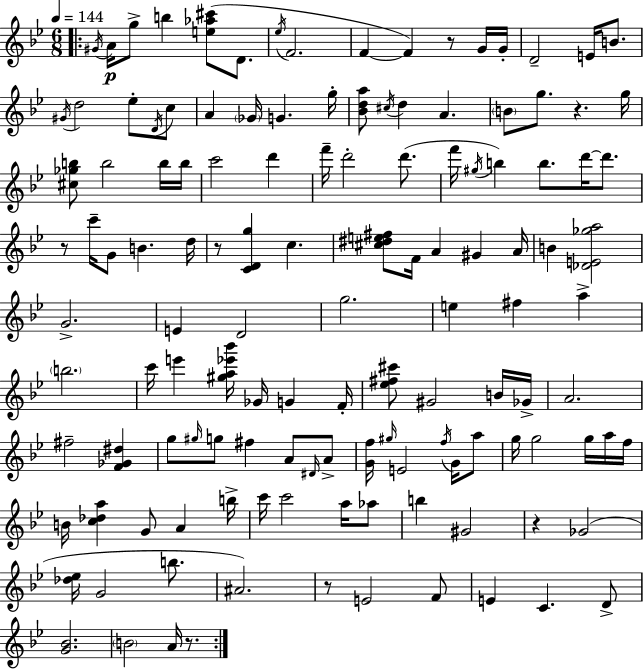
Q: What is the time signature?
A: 6/8